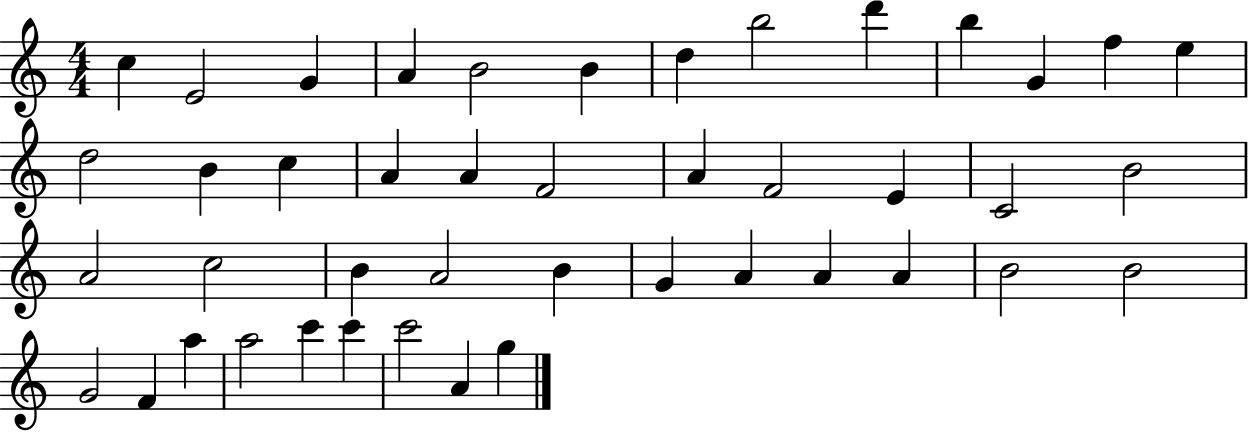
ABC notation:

X:1
T:
M:4/4
L:1/8
K:C
c2 E4 G2 | A2 B4 B2 | d2 b4 d'2 | b2 G2 f2 e2 |
d4 B2 c2 | A2 A2 F4 | A2 F4 E2 | C4 B4 |
A4 c4 | B2 A4 B2 | G2 A2 A2 A2 | B4 B4 |
G4 F2 a2 | a4 c'2 c'2 | c'4 A2 g2 |]